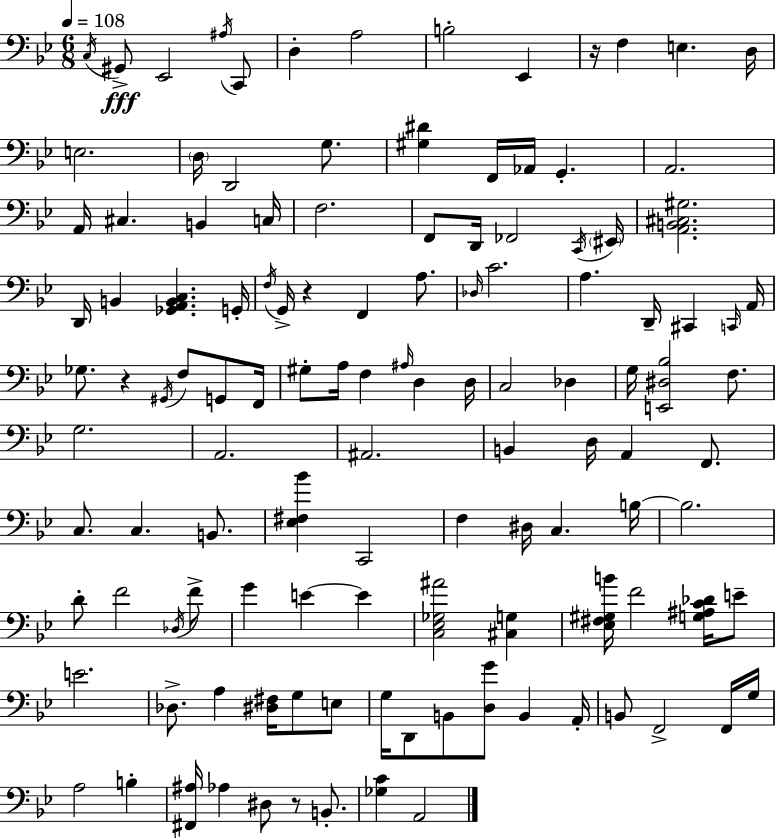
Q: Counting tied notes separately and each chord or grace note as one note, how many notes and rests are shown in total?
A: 121